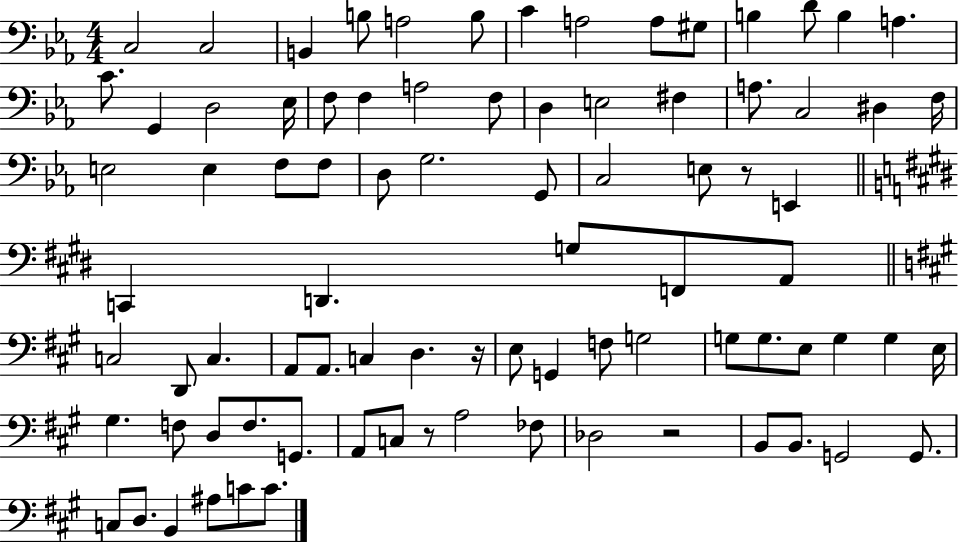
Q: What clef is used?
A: bass